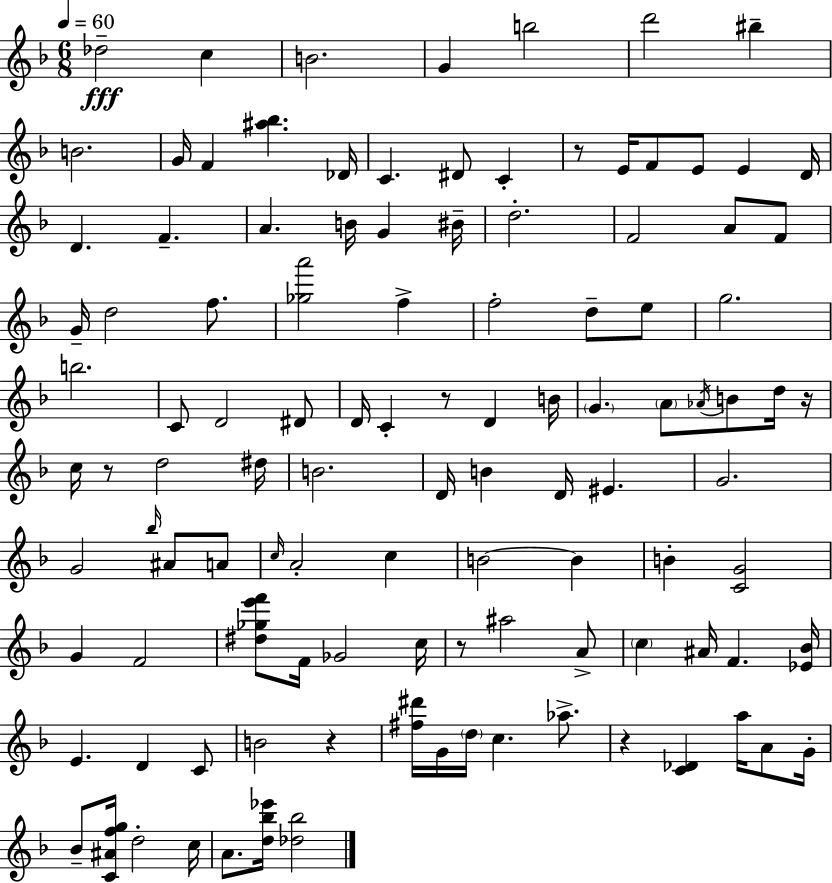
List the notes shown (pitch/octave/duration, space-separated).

Db5/h C5/q B4/h. G4/q B5/h D6/h B#5/q B4/h. G4/s F4/q [A#5,Bb5]/q. Db4/s C4/q. D#4/e C4/q R/e E4/s F4/e E4/e E4/q D4/s D4/q. F4/q. A4/q. B4/s G4/q B#4/s D5/h. F4/h A4/e F4/e G4/s D5/h F5/e. [Gb5,A6]/h F5/q F5/h D5/e E5/e G5/h. B5/h. C4/e D4/h D#4/e D4/s C4/q R/e D4/q B4/s G4/q. A4/e {Ab4/s} B4/e D5/s R/s C5/s R/e D5/h D#5/s B4/h. D4/s B4/q D4/s E#4/q. G4/h. G4/h {Bb5/s} A#4/e A4/e {C5/s} A4/h C5/q B4/h B4/q B4/q [C4,G4]/h G4/q F4/h [D#5,Gb5,E6,F6]/e F4/s Gb4/h C5/s R/e A#5/h A4/e C5/q A#4/s F4/q. [Eb4,Bb4]/s E4/q. D4/q C4/e B4/h R/q [F#5,D#6]/s G4/s D5/s C5/q. Ab5/e. R/q [C4,Db4]/q A5/s A4/e G4/s Bb4/e [C4,A#4,F5,G5]/s D5/h C5/s A4/e. [D5,Bb5,Eb6]/s [Db5,Bb5]/h